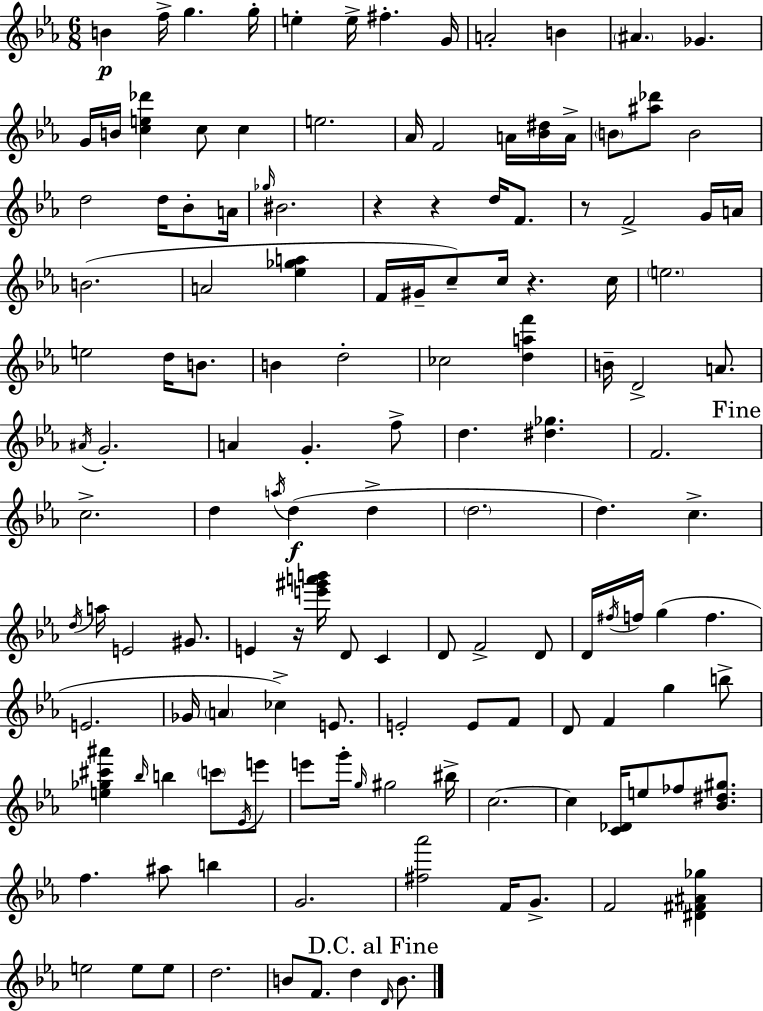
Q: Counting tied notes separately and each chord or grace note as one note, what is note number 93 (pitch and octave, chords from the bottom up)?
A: E4